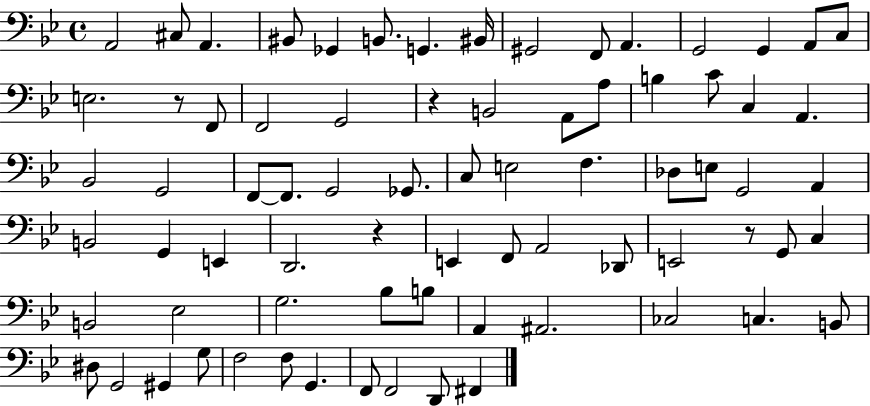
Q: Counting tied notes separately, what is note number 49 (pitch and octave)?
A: G2